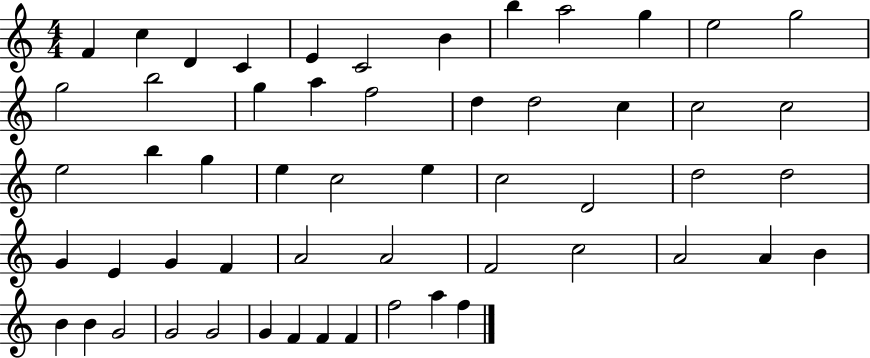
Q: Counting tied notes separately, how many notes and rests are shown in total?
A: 55